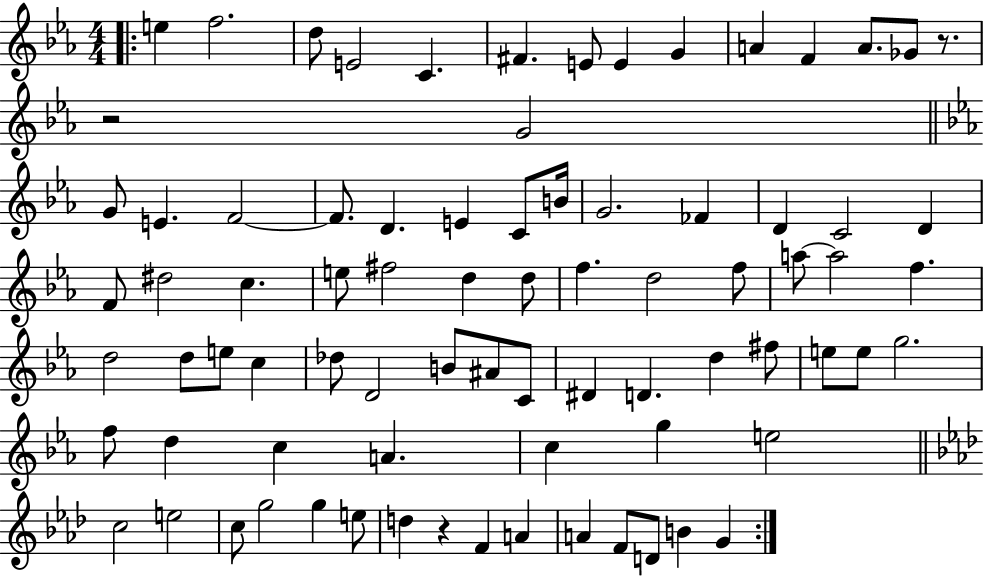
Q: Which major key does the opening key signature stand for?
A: Eb major